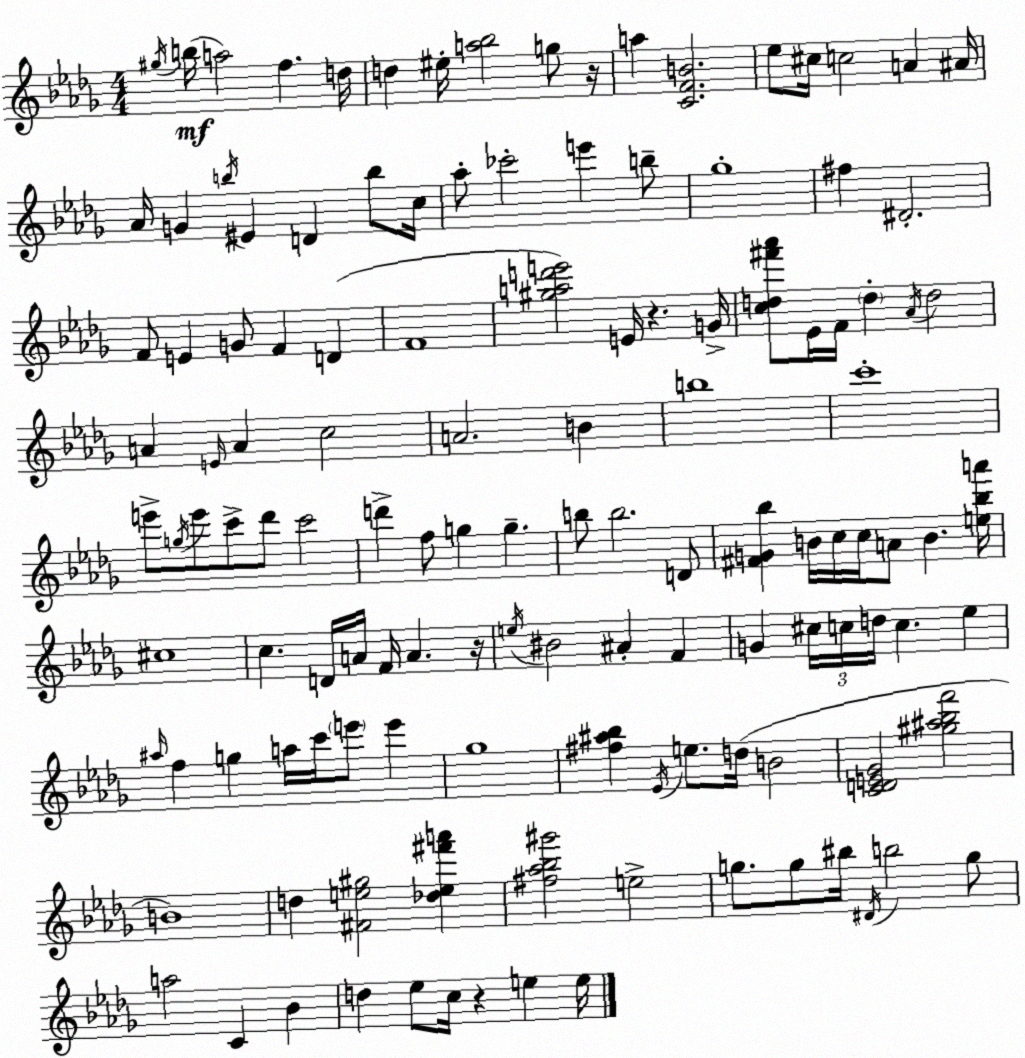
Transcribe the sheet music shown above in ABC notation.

X:1
T:
M:4/4
L:1/8
K:Bbm
{/^g/2} (!mf!=b/2 =a4) f3 =d/2 | =d2 .^e/2 [=ab]4 =g z/2 | =a2 [CF=B]6 | e ^c/2 =c4 =A2 ^A/2 |
A/2 =G2 {/=b/2} ^E2 =D2 =b c/2 | .a ._c'4 =e'2 !tenuto!=b | .g8 | ^f2 .^D6 |
F =E2 =G F2 (=D2 | F8 | [^g=a=d'=e']4) =E/2 z3 !accent!=G/2 | [c=d^f'a'] E/2 =F/2 .=d2 {/A/2} =d4 |
=A2 {=E/2} =A2 c4 | =A6 =B2 | =b8 | .c'8 |
!accent!=e' {/=g/2} =e' !accent!c' d' c'4 | !accent!=d'2 f =g2 !tenuto!=g3 | =b =b6 =D | [^F=Gb]2 =B/2 c/2 c/2 =A =B3 [=e_b=a']/2 |
^c8 | c3 =D/2 =A/2 F/2 =A3 z/2 | {/=e/2} ^B4 .^A2 F2 | =G2 (3^c/2 =c/2 =d/2 =c3 e2 |
{^a/2} f2 =g2 =a/2 c'/2 =e' =e'2 | g8 | [^f^ab]2 {/E/2} =e3/2 (=d/2 =B4 | [C=D=EG]4 [^g^abf']4 |
=B8) | =d2 [^F=e^g]4 [_d=e^f'=a']2 | [^fab^g']4 !accent!=e4 | =g3/2 =g ^b/2 {/^D/2} =b4 =g |
=a4 C2 B2 | =d2 e c/2 z2 =e2 =e/2 |]